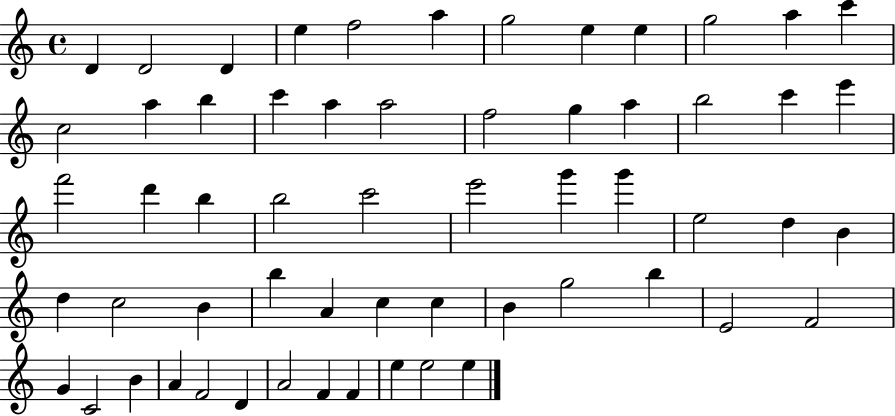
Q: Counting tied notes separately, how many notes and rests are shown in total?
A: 59